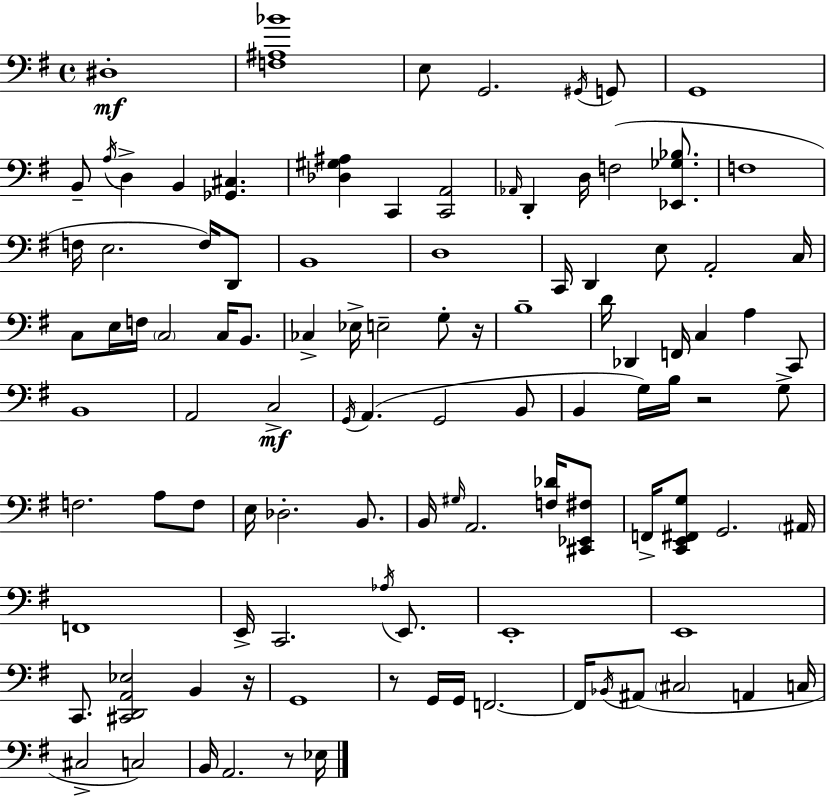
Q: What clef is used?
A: bass